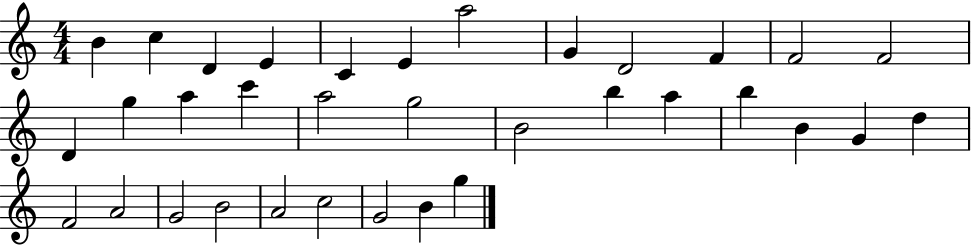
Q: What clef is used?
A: treble